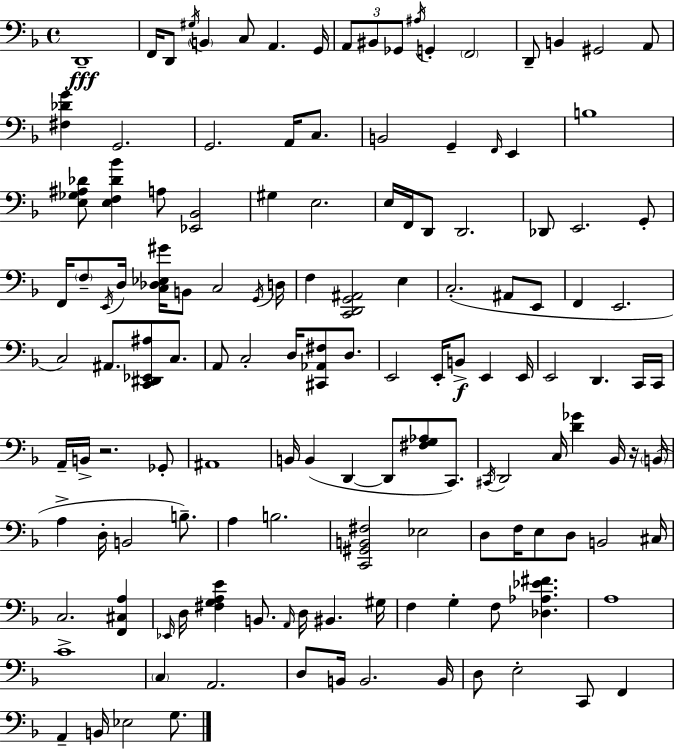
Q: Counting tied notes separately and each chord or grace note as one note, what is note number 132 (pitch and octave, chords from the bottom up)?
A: F2